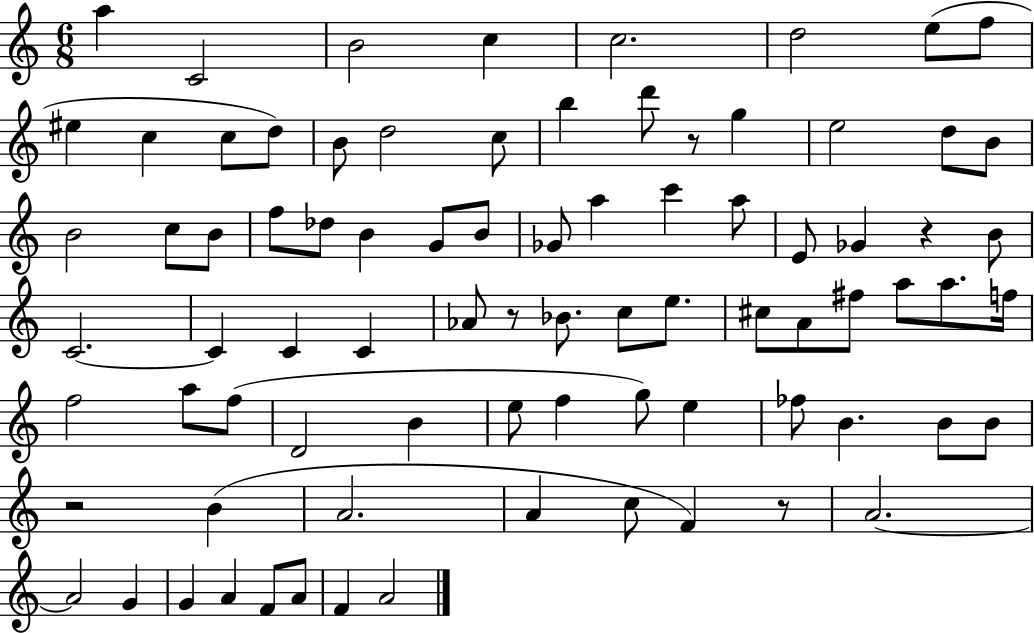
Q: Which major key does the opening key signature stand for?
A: C major